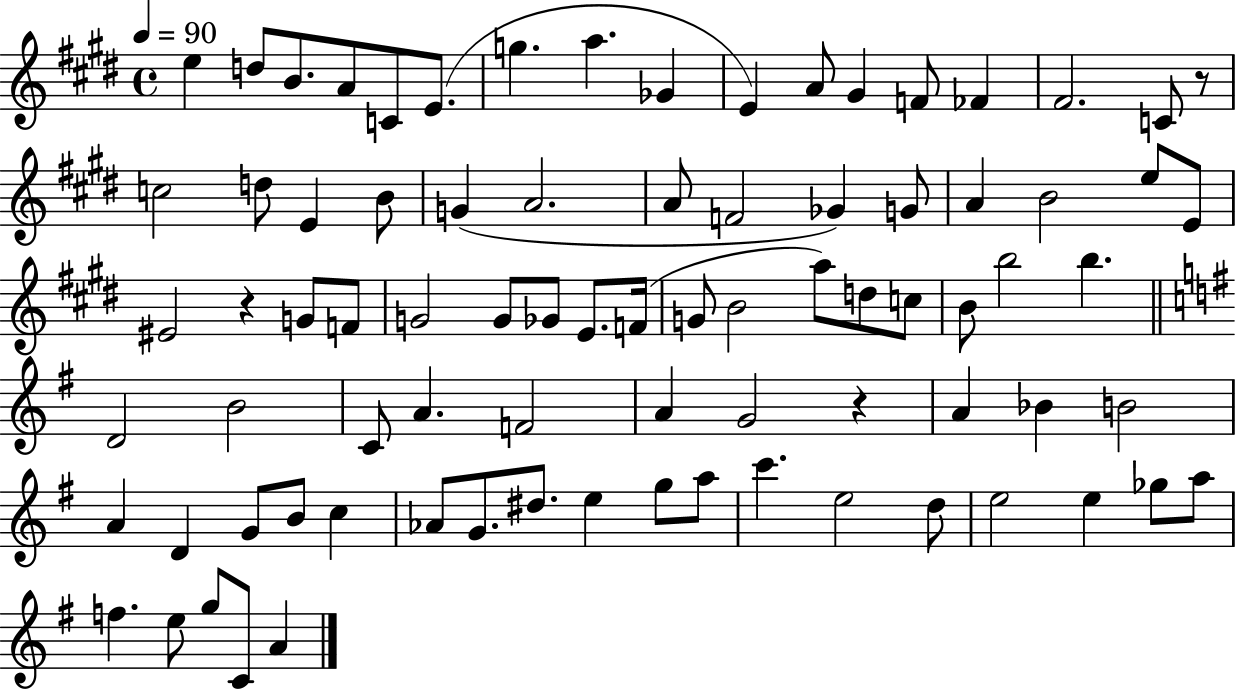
E5/q D5/e B4/e. A4/e C4/e E4/e. G5/q. A5/q. Gb4/q E4/q A4/e G#4/q F4/e Fb4/q F#4/h. C4/e R/e C5/h D5/e E4/q B4/e G4/q A4/h. A4/e F4/h Gb4/q G4/e A4/q B4/h E5/e E4/e E#4/h R/q G4/e F4/e G4/h G4/e Gb4/e E4/e. F4/s G4/e B4/h A5/e D5/e C5/e B4/e B5/h B5/q. D4/h B4/h C4/e A4/q. F4/h A4/q G4/h R/q A4/q Bb4/q B4/h A4/q D4/q G4/e B4/e C5/q Ab4/e G4/e. D#5/e. E5/q G5/e A5/e C6/q. E5/h D5/e E5/h E5/q Gb5/e A5/e F5/q. E5/e G5/e C4/e A4/q